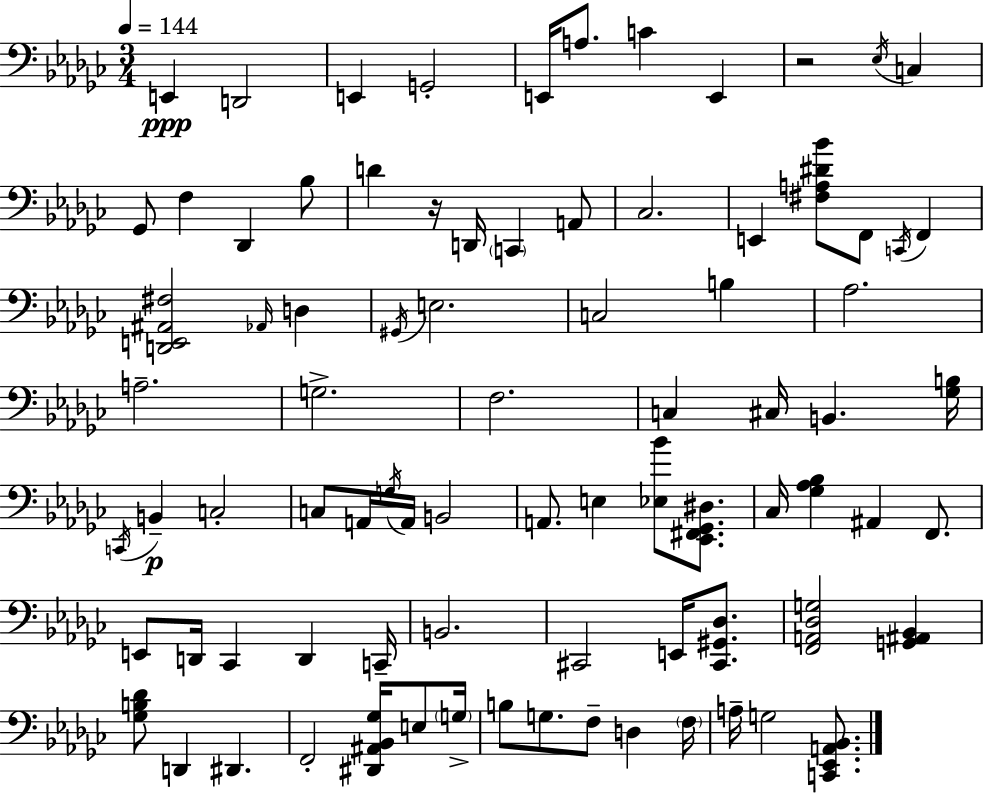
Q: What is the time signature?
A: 3/4